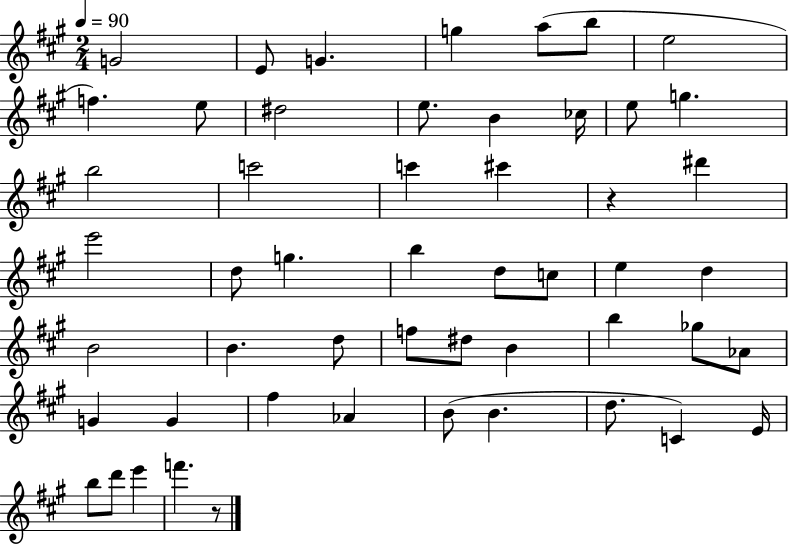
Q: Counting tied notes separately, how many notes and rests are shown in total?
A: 52